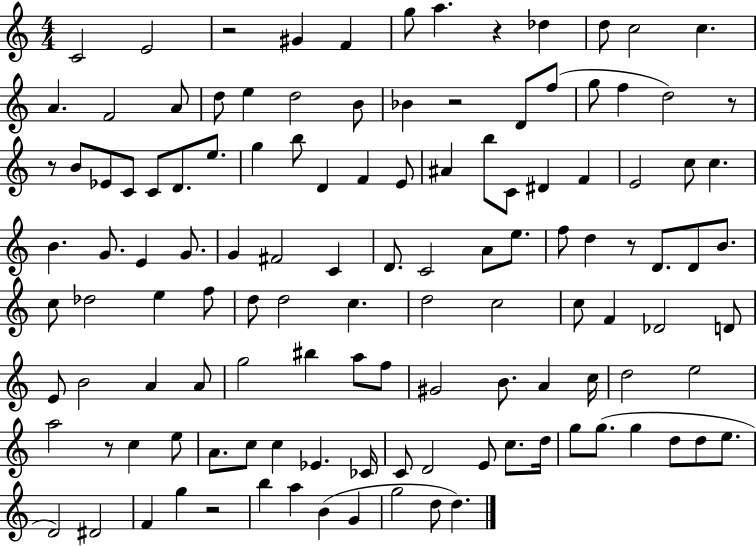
{
  \clef treble
  \numericTimeSignature
  \time 4/4
  \key c \major
  c'2 e'2 | r2 gis'4 f'4 | g''8 a''4. r4 des''4 | d''8 c''2 c''4. | \break a'4. f'2 a'8 | d''8 e''4 d''2 b'8 | bes'4 r2 d'8 f''8( | g''8 f''4 d''2) r8 | \break r8 b'8 ees'8 c'8 c'8 d'8. e''8. | g''4 b''8 d'4 f'4 e'8 | ais'4 b''8 c'8 dis'4 f'4 | e'2 c''8 c''4. | \break b'4. g'8. e'4 g'8. | g'4 fis'2 c'4 | d'8. c'2 a'8 e''8. | f''8 d''4 r8 d'8. d'8 b'8. | \break c''8 des''2 e''4 f''8 | d''8 d''2 c''4. | d''2 c''2 | c''8 f'4 des'2 d'8 | \break e'8 b'2 a'4 a'8 | g''2 bis''4 a''8 f''8 | gis'2 b'8. a'4 c''16 | d''2 e''2 | \break a''2 r8 c''4 e''8 | a'8. c''8 c''4 ees'4. ces'16 | c'8 d'2 e'8 c''8. d''16 | g''8 g''8.( g''4 d''8 d''8 e''8. | \break d'2) dis'2 | f'4 g''4 r2 | b''4 a''4 b'4( g'4 | g''2 d''8 d''4.) | \break \bar "|."
}